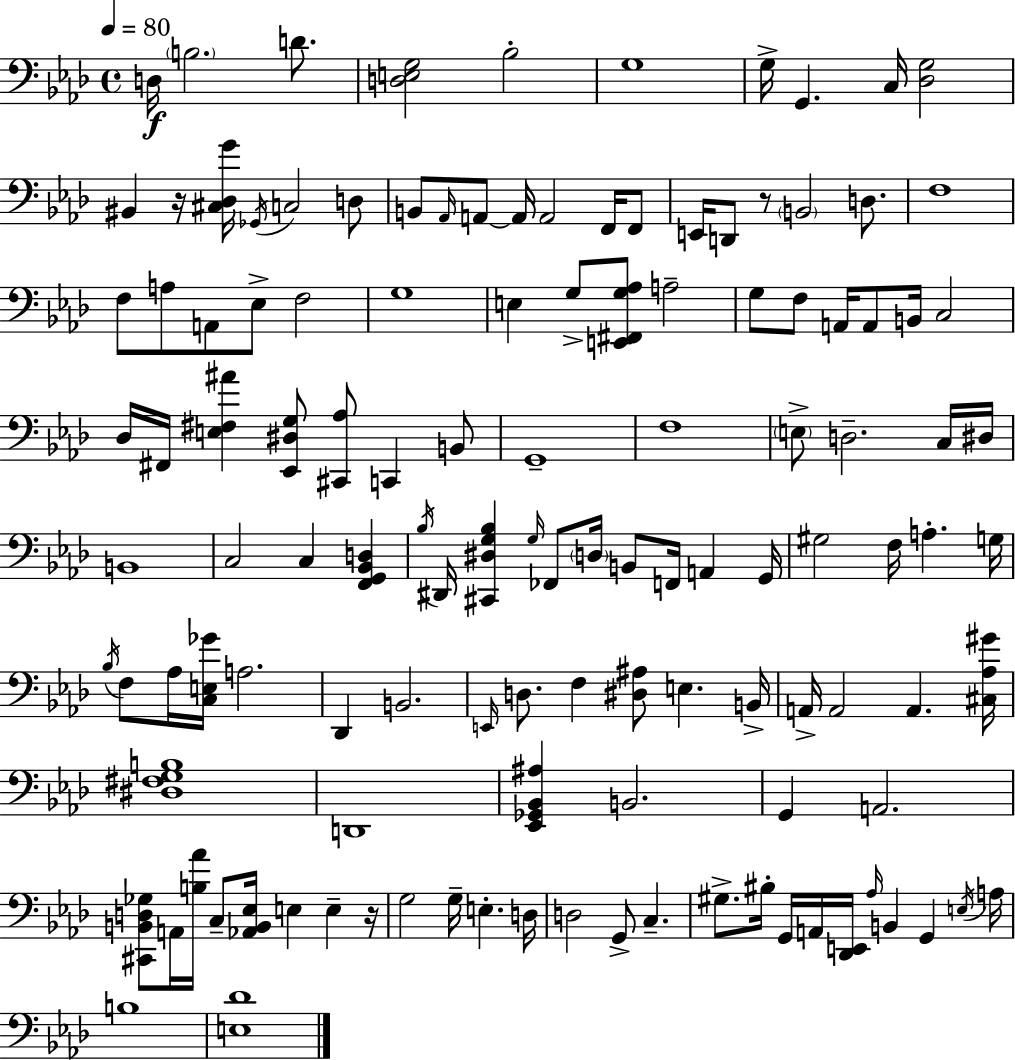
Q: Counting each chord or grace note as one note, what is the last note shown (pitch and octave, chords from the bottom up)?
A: [E3,Db4]